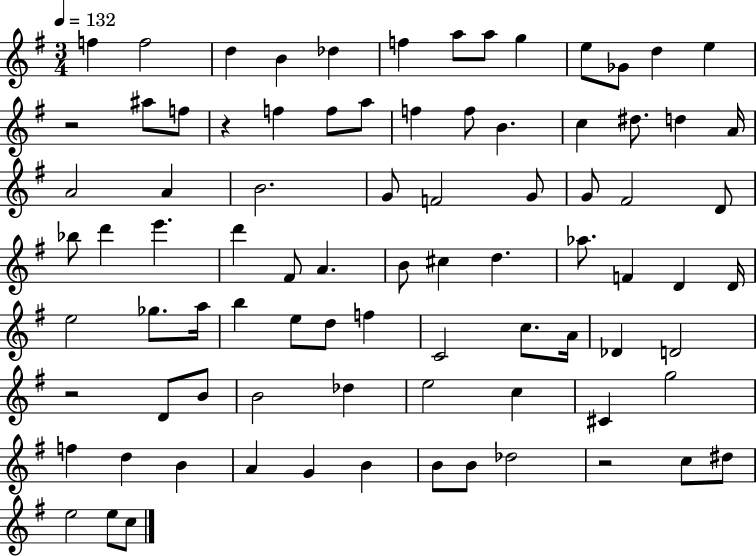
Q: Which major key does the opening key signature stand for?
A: G major